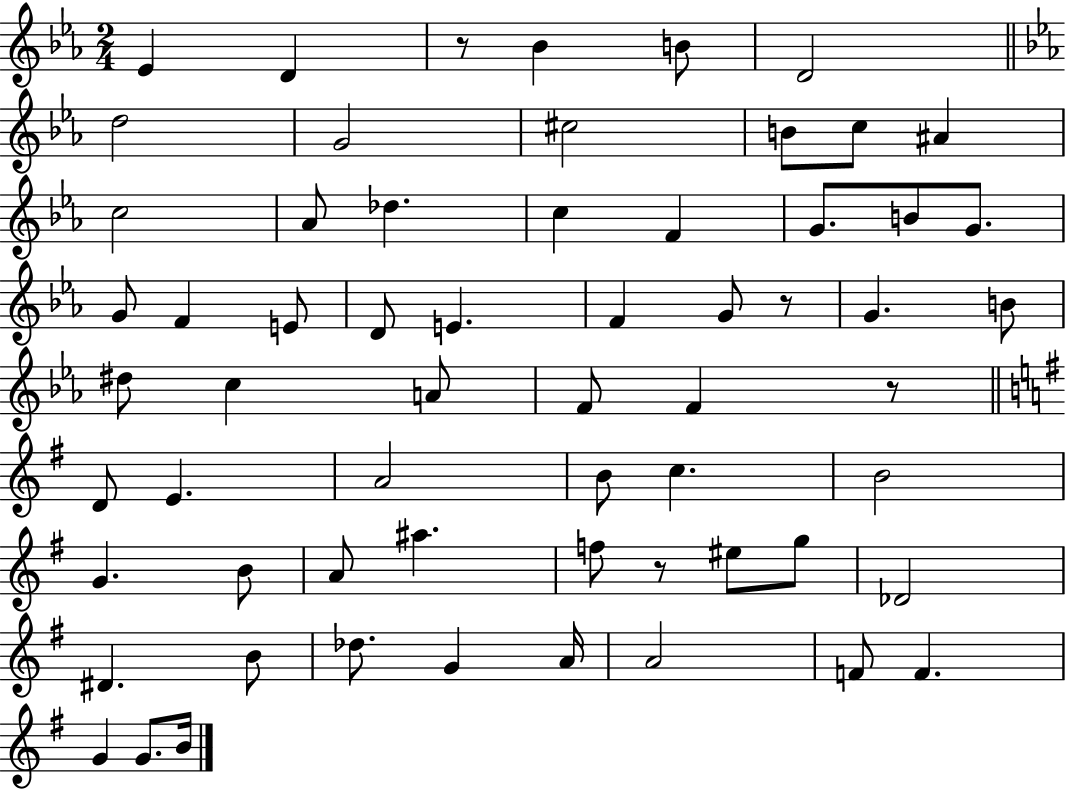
Eb4/q D4/q R/e Bb4/q B4/e D4/h D5/h G4/h C#5/h B4/e C5/e A#4/q C5/h Ab4/e Db5/q. C5/q F4/q G4/e. B4/e G4/e. G4/e F4/q E4/e D4/e E4/q. F4/q G4/e R/e G4/q. B4/e D#5/e C5/q A4/e F4/e F4/q R/e D4/e E4/q. A4/h B4/e C5/q. B4/h G4/q. B4/e A4/e A#5/q. F5/e R/e E#5/e G5/e Db4/h D#4/q. B4/e Db5/e. G4/q A4/s A4/h F4/e F4/q. G4/q G4/e. B4/s